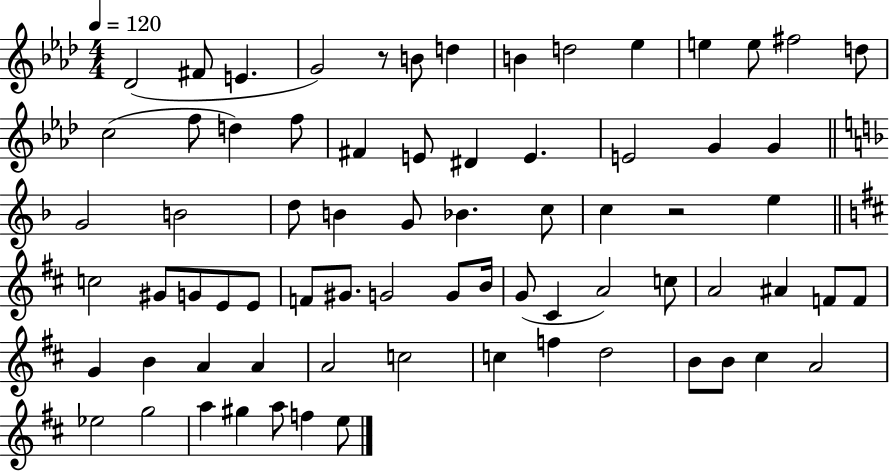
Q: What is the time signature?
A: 4/4